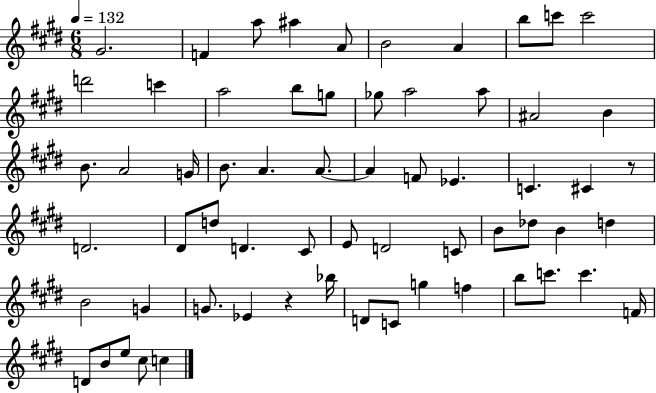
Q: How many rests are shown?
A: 2